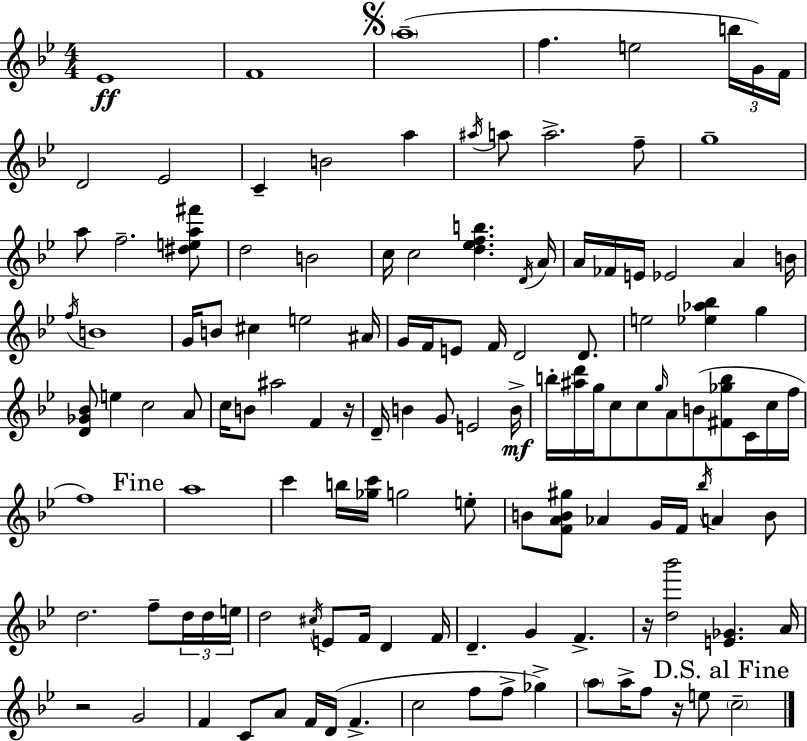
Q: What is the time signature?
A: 4/4